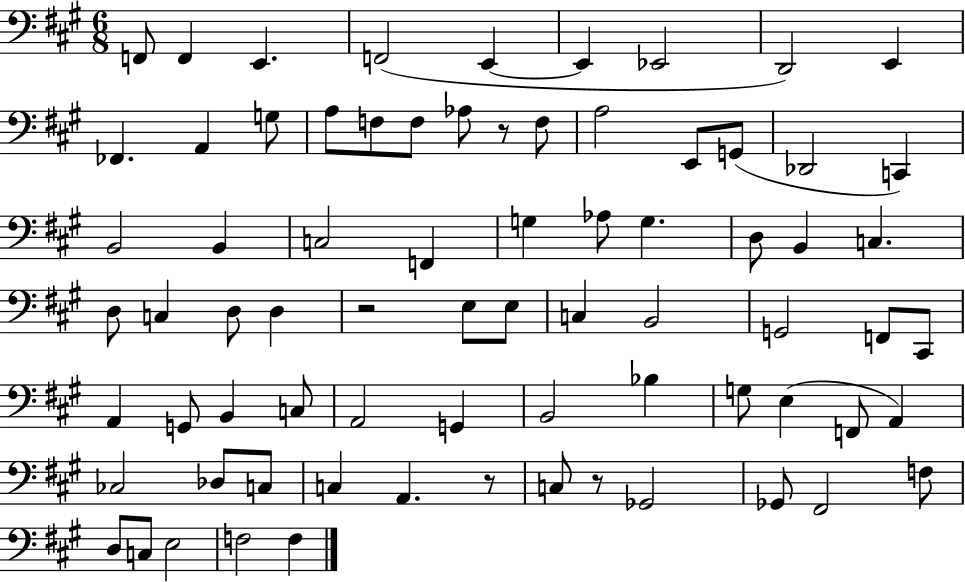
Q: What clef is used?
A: bass